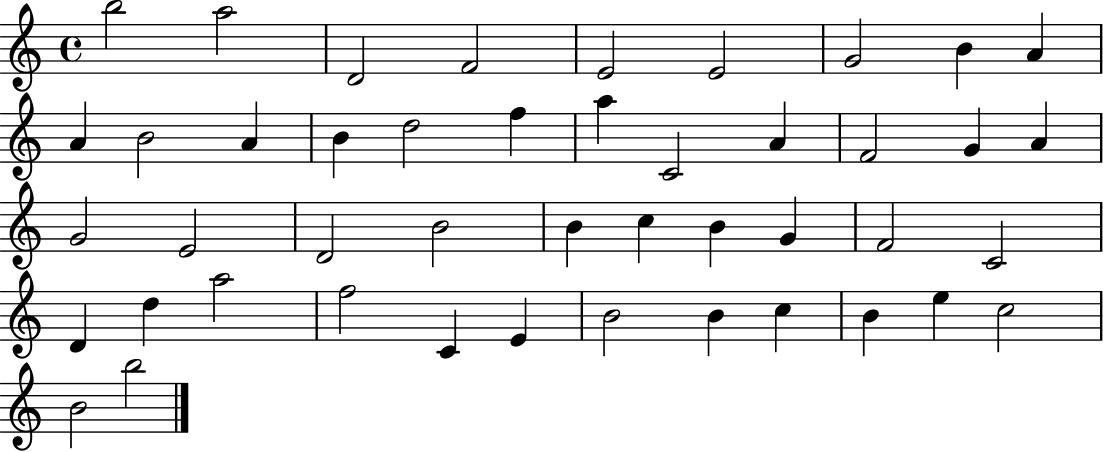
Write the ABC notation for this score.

X:1
T:
M:C
L:1/8
K:C
b4 a4 | D4 F4 | E4 E4 | G4 B2 A2 |
A2 B4 A2 | B2 d4 f2 | a2 C4 A2 | F4 G2 A2 |
G4 E4 | D4 B4 | B2 c2 B2 G2 | F4 C4 |
D2 d2 a4 | f4 C2 E2 | B4 B2 c2 | B2 e2 c4 |
B4 b4 |]